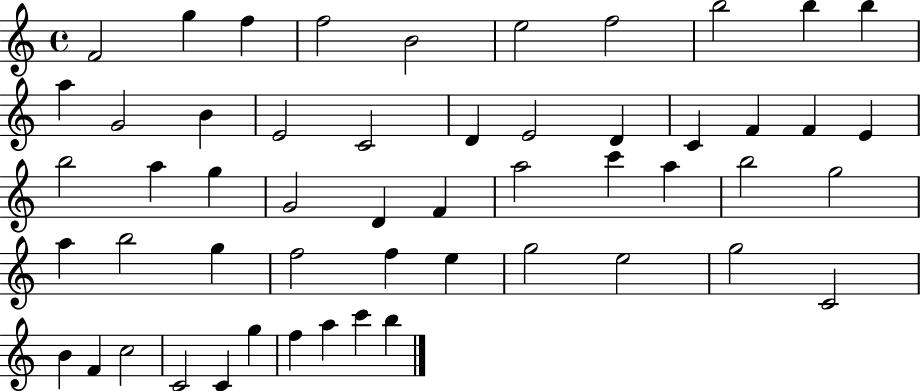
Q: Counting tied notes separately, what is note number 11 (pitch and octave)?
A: A5